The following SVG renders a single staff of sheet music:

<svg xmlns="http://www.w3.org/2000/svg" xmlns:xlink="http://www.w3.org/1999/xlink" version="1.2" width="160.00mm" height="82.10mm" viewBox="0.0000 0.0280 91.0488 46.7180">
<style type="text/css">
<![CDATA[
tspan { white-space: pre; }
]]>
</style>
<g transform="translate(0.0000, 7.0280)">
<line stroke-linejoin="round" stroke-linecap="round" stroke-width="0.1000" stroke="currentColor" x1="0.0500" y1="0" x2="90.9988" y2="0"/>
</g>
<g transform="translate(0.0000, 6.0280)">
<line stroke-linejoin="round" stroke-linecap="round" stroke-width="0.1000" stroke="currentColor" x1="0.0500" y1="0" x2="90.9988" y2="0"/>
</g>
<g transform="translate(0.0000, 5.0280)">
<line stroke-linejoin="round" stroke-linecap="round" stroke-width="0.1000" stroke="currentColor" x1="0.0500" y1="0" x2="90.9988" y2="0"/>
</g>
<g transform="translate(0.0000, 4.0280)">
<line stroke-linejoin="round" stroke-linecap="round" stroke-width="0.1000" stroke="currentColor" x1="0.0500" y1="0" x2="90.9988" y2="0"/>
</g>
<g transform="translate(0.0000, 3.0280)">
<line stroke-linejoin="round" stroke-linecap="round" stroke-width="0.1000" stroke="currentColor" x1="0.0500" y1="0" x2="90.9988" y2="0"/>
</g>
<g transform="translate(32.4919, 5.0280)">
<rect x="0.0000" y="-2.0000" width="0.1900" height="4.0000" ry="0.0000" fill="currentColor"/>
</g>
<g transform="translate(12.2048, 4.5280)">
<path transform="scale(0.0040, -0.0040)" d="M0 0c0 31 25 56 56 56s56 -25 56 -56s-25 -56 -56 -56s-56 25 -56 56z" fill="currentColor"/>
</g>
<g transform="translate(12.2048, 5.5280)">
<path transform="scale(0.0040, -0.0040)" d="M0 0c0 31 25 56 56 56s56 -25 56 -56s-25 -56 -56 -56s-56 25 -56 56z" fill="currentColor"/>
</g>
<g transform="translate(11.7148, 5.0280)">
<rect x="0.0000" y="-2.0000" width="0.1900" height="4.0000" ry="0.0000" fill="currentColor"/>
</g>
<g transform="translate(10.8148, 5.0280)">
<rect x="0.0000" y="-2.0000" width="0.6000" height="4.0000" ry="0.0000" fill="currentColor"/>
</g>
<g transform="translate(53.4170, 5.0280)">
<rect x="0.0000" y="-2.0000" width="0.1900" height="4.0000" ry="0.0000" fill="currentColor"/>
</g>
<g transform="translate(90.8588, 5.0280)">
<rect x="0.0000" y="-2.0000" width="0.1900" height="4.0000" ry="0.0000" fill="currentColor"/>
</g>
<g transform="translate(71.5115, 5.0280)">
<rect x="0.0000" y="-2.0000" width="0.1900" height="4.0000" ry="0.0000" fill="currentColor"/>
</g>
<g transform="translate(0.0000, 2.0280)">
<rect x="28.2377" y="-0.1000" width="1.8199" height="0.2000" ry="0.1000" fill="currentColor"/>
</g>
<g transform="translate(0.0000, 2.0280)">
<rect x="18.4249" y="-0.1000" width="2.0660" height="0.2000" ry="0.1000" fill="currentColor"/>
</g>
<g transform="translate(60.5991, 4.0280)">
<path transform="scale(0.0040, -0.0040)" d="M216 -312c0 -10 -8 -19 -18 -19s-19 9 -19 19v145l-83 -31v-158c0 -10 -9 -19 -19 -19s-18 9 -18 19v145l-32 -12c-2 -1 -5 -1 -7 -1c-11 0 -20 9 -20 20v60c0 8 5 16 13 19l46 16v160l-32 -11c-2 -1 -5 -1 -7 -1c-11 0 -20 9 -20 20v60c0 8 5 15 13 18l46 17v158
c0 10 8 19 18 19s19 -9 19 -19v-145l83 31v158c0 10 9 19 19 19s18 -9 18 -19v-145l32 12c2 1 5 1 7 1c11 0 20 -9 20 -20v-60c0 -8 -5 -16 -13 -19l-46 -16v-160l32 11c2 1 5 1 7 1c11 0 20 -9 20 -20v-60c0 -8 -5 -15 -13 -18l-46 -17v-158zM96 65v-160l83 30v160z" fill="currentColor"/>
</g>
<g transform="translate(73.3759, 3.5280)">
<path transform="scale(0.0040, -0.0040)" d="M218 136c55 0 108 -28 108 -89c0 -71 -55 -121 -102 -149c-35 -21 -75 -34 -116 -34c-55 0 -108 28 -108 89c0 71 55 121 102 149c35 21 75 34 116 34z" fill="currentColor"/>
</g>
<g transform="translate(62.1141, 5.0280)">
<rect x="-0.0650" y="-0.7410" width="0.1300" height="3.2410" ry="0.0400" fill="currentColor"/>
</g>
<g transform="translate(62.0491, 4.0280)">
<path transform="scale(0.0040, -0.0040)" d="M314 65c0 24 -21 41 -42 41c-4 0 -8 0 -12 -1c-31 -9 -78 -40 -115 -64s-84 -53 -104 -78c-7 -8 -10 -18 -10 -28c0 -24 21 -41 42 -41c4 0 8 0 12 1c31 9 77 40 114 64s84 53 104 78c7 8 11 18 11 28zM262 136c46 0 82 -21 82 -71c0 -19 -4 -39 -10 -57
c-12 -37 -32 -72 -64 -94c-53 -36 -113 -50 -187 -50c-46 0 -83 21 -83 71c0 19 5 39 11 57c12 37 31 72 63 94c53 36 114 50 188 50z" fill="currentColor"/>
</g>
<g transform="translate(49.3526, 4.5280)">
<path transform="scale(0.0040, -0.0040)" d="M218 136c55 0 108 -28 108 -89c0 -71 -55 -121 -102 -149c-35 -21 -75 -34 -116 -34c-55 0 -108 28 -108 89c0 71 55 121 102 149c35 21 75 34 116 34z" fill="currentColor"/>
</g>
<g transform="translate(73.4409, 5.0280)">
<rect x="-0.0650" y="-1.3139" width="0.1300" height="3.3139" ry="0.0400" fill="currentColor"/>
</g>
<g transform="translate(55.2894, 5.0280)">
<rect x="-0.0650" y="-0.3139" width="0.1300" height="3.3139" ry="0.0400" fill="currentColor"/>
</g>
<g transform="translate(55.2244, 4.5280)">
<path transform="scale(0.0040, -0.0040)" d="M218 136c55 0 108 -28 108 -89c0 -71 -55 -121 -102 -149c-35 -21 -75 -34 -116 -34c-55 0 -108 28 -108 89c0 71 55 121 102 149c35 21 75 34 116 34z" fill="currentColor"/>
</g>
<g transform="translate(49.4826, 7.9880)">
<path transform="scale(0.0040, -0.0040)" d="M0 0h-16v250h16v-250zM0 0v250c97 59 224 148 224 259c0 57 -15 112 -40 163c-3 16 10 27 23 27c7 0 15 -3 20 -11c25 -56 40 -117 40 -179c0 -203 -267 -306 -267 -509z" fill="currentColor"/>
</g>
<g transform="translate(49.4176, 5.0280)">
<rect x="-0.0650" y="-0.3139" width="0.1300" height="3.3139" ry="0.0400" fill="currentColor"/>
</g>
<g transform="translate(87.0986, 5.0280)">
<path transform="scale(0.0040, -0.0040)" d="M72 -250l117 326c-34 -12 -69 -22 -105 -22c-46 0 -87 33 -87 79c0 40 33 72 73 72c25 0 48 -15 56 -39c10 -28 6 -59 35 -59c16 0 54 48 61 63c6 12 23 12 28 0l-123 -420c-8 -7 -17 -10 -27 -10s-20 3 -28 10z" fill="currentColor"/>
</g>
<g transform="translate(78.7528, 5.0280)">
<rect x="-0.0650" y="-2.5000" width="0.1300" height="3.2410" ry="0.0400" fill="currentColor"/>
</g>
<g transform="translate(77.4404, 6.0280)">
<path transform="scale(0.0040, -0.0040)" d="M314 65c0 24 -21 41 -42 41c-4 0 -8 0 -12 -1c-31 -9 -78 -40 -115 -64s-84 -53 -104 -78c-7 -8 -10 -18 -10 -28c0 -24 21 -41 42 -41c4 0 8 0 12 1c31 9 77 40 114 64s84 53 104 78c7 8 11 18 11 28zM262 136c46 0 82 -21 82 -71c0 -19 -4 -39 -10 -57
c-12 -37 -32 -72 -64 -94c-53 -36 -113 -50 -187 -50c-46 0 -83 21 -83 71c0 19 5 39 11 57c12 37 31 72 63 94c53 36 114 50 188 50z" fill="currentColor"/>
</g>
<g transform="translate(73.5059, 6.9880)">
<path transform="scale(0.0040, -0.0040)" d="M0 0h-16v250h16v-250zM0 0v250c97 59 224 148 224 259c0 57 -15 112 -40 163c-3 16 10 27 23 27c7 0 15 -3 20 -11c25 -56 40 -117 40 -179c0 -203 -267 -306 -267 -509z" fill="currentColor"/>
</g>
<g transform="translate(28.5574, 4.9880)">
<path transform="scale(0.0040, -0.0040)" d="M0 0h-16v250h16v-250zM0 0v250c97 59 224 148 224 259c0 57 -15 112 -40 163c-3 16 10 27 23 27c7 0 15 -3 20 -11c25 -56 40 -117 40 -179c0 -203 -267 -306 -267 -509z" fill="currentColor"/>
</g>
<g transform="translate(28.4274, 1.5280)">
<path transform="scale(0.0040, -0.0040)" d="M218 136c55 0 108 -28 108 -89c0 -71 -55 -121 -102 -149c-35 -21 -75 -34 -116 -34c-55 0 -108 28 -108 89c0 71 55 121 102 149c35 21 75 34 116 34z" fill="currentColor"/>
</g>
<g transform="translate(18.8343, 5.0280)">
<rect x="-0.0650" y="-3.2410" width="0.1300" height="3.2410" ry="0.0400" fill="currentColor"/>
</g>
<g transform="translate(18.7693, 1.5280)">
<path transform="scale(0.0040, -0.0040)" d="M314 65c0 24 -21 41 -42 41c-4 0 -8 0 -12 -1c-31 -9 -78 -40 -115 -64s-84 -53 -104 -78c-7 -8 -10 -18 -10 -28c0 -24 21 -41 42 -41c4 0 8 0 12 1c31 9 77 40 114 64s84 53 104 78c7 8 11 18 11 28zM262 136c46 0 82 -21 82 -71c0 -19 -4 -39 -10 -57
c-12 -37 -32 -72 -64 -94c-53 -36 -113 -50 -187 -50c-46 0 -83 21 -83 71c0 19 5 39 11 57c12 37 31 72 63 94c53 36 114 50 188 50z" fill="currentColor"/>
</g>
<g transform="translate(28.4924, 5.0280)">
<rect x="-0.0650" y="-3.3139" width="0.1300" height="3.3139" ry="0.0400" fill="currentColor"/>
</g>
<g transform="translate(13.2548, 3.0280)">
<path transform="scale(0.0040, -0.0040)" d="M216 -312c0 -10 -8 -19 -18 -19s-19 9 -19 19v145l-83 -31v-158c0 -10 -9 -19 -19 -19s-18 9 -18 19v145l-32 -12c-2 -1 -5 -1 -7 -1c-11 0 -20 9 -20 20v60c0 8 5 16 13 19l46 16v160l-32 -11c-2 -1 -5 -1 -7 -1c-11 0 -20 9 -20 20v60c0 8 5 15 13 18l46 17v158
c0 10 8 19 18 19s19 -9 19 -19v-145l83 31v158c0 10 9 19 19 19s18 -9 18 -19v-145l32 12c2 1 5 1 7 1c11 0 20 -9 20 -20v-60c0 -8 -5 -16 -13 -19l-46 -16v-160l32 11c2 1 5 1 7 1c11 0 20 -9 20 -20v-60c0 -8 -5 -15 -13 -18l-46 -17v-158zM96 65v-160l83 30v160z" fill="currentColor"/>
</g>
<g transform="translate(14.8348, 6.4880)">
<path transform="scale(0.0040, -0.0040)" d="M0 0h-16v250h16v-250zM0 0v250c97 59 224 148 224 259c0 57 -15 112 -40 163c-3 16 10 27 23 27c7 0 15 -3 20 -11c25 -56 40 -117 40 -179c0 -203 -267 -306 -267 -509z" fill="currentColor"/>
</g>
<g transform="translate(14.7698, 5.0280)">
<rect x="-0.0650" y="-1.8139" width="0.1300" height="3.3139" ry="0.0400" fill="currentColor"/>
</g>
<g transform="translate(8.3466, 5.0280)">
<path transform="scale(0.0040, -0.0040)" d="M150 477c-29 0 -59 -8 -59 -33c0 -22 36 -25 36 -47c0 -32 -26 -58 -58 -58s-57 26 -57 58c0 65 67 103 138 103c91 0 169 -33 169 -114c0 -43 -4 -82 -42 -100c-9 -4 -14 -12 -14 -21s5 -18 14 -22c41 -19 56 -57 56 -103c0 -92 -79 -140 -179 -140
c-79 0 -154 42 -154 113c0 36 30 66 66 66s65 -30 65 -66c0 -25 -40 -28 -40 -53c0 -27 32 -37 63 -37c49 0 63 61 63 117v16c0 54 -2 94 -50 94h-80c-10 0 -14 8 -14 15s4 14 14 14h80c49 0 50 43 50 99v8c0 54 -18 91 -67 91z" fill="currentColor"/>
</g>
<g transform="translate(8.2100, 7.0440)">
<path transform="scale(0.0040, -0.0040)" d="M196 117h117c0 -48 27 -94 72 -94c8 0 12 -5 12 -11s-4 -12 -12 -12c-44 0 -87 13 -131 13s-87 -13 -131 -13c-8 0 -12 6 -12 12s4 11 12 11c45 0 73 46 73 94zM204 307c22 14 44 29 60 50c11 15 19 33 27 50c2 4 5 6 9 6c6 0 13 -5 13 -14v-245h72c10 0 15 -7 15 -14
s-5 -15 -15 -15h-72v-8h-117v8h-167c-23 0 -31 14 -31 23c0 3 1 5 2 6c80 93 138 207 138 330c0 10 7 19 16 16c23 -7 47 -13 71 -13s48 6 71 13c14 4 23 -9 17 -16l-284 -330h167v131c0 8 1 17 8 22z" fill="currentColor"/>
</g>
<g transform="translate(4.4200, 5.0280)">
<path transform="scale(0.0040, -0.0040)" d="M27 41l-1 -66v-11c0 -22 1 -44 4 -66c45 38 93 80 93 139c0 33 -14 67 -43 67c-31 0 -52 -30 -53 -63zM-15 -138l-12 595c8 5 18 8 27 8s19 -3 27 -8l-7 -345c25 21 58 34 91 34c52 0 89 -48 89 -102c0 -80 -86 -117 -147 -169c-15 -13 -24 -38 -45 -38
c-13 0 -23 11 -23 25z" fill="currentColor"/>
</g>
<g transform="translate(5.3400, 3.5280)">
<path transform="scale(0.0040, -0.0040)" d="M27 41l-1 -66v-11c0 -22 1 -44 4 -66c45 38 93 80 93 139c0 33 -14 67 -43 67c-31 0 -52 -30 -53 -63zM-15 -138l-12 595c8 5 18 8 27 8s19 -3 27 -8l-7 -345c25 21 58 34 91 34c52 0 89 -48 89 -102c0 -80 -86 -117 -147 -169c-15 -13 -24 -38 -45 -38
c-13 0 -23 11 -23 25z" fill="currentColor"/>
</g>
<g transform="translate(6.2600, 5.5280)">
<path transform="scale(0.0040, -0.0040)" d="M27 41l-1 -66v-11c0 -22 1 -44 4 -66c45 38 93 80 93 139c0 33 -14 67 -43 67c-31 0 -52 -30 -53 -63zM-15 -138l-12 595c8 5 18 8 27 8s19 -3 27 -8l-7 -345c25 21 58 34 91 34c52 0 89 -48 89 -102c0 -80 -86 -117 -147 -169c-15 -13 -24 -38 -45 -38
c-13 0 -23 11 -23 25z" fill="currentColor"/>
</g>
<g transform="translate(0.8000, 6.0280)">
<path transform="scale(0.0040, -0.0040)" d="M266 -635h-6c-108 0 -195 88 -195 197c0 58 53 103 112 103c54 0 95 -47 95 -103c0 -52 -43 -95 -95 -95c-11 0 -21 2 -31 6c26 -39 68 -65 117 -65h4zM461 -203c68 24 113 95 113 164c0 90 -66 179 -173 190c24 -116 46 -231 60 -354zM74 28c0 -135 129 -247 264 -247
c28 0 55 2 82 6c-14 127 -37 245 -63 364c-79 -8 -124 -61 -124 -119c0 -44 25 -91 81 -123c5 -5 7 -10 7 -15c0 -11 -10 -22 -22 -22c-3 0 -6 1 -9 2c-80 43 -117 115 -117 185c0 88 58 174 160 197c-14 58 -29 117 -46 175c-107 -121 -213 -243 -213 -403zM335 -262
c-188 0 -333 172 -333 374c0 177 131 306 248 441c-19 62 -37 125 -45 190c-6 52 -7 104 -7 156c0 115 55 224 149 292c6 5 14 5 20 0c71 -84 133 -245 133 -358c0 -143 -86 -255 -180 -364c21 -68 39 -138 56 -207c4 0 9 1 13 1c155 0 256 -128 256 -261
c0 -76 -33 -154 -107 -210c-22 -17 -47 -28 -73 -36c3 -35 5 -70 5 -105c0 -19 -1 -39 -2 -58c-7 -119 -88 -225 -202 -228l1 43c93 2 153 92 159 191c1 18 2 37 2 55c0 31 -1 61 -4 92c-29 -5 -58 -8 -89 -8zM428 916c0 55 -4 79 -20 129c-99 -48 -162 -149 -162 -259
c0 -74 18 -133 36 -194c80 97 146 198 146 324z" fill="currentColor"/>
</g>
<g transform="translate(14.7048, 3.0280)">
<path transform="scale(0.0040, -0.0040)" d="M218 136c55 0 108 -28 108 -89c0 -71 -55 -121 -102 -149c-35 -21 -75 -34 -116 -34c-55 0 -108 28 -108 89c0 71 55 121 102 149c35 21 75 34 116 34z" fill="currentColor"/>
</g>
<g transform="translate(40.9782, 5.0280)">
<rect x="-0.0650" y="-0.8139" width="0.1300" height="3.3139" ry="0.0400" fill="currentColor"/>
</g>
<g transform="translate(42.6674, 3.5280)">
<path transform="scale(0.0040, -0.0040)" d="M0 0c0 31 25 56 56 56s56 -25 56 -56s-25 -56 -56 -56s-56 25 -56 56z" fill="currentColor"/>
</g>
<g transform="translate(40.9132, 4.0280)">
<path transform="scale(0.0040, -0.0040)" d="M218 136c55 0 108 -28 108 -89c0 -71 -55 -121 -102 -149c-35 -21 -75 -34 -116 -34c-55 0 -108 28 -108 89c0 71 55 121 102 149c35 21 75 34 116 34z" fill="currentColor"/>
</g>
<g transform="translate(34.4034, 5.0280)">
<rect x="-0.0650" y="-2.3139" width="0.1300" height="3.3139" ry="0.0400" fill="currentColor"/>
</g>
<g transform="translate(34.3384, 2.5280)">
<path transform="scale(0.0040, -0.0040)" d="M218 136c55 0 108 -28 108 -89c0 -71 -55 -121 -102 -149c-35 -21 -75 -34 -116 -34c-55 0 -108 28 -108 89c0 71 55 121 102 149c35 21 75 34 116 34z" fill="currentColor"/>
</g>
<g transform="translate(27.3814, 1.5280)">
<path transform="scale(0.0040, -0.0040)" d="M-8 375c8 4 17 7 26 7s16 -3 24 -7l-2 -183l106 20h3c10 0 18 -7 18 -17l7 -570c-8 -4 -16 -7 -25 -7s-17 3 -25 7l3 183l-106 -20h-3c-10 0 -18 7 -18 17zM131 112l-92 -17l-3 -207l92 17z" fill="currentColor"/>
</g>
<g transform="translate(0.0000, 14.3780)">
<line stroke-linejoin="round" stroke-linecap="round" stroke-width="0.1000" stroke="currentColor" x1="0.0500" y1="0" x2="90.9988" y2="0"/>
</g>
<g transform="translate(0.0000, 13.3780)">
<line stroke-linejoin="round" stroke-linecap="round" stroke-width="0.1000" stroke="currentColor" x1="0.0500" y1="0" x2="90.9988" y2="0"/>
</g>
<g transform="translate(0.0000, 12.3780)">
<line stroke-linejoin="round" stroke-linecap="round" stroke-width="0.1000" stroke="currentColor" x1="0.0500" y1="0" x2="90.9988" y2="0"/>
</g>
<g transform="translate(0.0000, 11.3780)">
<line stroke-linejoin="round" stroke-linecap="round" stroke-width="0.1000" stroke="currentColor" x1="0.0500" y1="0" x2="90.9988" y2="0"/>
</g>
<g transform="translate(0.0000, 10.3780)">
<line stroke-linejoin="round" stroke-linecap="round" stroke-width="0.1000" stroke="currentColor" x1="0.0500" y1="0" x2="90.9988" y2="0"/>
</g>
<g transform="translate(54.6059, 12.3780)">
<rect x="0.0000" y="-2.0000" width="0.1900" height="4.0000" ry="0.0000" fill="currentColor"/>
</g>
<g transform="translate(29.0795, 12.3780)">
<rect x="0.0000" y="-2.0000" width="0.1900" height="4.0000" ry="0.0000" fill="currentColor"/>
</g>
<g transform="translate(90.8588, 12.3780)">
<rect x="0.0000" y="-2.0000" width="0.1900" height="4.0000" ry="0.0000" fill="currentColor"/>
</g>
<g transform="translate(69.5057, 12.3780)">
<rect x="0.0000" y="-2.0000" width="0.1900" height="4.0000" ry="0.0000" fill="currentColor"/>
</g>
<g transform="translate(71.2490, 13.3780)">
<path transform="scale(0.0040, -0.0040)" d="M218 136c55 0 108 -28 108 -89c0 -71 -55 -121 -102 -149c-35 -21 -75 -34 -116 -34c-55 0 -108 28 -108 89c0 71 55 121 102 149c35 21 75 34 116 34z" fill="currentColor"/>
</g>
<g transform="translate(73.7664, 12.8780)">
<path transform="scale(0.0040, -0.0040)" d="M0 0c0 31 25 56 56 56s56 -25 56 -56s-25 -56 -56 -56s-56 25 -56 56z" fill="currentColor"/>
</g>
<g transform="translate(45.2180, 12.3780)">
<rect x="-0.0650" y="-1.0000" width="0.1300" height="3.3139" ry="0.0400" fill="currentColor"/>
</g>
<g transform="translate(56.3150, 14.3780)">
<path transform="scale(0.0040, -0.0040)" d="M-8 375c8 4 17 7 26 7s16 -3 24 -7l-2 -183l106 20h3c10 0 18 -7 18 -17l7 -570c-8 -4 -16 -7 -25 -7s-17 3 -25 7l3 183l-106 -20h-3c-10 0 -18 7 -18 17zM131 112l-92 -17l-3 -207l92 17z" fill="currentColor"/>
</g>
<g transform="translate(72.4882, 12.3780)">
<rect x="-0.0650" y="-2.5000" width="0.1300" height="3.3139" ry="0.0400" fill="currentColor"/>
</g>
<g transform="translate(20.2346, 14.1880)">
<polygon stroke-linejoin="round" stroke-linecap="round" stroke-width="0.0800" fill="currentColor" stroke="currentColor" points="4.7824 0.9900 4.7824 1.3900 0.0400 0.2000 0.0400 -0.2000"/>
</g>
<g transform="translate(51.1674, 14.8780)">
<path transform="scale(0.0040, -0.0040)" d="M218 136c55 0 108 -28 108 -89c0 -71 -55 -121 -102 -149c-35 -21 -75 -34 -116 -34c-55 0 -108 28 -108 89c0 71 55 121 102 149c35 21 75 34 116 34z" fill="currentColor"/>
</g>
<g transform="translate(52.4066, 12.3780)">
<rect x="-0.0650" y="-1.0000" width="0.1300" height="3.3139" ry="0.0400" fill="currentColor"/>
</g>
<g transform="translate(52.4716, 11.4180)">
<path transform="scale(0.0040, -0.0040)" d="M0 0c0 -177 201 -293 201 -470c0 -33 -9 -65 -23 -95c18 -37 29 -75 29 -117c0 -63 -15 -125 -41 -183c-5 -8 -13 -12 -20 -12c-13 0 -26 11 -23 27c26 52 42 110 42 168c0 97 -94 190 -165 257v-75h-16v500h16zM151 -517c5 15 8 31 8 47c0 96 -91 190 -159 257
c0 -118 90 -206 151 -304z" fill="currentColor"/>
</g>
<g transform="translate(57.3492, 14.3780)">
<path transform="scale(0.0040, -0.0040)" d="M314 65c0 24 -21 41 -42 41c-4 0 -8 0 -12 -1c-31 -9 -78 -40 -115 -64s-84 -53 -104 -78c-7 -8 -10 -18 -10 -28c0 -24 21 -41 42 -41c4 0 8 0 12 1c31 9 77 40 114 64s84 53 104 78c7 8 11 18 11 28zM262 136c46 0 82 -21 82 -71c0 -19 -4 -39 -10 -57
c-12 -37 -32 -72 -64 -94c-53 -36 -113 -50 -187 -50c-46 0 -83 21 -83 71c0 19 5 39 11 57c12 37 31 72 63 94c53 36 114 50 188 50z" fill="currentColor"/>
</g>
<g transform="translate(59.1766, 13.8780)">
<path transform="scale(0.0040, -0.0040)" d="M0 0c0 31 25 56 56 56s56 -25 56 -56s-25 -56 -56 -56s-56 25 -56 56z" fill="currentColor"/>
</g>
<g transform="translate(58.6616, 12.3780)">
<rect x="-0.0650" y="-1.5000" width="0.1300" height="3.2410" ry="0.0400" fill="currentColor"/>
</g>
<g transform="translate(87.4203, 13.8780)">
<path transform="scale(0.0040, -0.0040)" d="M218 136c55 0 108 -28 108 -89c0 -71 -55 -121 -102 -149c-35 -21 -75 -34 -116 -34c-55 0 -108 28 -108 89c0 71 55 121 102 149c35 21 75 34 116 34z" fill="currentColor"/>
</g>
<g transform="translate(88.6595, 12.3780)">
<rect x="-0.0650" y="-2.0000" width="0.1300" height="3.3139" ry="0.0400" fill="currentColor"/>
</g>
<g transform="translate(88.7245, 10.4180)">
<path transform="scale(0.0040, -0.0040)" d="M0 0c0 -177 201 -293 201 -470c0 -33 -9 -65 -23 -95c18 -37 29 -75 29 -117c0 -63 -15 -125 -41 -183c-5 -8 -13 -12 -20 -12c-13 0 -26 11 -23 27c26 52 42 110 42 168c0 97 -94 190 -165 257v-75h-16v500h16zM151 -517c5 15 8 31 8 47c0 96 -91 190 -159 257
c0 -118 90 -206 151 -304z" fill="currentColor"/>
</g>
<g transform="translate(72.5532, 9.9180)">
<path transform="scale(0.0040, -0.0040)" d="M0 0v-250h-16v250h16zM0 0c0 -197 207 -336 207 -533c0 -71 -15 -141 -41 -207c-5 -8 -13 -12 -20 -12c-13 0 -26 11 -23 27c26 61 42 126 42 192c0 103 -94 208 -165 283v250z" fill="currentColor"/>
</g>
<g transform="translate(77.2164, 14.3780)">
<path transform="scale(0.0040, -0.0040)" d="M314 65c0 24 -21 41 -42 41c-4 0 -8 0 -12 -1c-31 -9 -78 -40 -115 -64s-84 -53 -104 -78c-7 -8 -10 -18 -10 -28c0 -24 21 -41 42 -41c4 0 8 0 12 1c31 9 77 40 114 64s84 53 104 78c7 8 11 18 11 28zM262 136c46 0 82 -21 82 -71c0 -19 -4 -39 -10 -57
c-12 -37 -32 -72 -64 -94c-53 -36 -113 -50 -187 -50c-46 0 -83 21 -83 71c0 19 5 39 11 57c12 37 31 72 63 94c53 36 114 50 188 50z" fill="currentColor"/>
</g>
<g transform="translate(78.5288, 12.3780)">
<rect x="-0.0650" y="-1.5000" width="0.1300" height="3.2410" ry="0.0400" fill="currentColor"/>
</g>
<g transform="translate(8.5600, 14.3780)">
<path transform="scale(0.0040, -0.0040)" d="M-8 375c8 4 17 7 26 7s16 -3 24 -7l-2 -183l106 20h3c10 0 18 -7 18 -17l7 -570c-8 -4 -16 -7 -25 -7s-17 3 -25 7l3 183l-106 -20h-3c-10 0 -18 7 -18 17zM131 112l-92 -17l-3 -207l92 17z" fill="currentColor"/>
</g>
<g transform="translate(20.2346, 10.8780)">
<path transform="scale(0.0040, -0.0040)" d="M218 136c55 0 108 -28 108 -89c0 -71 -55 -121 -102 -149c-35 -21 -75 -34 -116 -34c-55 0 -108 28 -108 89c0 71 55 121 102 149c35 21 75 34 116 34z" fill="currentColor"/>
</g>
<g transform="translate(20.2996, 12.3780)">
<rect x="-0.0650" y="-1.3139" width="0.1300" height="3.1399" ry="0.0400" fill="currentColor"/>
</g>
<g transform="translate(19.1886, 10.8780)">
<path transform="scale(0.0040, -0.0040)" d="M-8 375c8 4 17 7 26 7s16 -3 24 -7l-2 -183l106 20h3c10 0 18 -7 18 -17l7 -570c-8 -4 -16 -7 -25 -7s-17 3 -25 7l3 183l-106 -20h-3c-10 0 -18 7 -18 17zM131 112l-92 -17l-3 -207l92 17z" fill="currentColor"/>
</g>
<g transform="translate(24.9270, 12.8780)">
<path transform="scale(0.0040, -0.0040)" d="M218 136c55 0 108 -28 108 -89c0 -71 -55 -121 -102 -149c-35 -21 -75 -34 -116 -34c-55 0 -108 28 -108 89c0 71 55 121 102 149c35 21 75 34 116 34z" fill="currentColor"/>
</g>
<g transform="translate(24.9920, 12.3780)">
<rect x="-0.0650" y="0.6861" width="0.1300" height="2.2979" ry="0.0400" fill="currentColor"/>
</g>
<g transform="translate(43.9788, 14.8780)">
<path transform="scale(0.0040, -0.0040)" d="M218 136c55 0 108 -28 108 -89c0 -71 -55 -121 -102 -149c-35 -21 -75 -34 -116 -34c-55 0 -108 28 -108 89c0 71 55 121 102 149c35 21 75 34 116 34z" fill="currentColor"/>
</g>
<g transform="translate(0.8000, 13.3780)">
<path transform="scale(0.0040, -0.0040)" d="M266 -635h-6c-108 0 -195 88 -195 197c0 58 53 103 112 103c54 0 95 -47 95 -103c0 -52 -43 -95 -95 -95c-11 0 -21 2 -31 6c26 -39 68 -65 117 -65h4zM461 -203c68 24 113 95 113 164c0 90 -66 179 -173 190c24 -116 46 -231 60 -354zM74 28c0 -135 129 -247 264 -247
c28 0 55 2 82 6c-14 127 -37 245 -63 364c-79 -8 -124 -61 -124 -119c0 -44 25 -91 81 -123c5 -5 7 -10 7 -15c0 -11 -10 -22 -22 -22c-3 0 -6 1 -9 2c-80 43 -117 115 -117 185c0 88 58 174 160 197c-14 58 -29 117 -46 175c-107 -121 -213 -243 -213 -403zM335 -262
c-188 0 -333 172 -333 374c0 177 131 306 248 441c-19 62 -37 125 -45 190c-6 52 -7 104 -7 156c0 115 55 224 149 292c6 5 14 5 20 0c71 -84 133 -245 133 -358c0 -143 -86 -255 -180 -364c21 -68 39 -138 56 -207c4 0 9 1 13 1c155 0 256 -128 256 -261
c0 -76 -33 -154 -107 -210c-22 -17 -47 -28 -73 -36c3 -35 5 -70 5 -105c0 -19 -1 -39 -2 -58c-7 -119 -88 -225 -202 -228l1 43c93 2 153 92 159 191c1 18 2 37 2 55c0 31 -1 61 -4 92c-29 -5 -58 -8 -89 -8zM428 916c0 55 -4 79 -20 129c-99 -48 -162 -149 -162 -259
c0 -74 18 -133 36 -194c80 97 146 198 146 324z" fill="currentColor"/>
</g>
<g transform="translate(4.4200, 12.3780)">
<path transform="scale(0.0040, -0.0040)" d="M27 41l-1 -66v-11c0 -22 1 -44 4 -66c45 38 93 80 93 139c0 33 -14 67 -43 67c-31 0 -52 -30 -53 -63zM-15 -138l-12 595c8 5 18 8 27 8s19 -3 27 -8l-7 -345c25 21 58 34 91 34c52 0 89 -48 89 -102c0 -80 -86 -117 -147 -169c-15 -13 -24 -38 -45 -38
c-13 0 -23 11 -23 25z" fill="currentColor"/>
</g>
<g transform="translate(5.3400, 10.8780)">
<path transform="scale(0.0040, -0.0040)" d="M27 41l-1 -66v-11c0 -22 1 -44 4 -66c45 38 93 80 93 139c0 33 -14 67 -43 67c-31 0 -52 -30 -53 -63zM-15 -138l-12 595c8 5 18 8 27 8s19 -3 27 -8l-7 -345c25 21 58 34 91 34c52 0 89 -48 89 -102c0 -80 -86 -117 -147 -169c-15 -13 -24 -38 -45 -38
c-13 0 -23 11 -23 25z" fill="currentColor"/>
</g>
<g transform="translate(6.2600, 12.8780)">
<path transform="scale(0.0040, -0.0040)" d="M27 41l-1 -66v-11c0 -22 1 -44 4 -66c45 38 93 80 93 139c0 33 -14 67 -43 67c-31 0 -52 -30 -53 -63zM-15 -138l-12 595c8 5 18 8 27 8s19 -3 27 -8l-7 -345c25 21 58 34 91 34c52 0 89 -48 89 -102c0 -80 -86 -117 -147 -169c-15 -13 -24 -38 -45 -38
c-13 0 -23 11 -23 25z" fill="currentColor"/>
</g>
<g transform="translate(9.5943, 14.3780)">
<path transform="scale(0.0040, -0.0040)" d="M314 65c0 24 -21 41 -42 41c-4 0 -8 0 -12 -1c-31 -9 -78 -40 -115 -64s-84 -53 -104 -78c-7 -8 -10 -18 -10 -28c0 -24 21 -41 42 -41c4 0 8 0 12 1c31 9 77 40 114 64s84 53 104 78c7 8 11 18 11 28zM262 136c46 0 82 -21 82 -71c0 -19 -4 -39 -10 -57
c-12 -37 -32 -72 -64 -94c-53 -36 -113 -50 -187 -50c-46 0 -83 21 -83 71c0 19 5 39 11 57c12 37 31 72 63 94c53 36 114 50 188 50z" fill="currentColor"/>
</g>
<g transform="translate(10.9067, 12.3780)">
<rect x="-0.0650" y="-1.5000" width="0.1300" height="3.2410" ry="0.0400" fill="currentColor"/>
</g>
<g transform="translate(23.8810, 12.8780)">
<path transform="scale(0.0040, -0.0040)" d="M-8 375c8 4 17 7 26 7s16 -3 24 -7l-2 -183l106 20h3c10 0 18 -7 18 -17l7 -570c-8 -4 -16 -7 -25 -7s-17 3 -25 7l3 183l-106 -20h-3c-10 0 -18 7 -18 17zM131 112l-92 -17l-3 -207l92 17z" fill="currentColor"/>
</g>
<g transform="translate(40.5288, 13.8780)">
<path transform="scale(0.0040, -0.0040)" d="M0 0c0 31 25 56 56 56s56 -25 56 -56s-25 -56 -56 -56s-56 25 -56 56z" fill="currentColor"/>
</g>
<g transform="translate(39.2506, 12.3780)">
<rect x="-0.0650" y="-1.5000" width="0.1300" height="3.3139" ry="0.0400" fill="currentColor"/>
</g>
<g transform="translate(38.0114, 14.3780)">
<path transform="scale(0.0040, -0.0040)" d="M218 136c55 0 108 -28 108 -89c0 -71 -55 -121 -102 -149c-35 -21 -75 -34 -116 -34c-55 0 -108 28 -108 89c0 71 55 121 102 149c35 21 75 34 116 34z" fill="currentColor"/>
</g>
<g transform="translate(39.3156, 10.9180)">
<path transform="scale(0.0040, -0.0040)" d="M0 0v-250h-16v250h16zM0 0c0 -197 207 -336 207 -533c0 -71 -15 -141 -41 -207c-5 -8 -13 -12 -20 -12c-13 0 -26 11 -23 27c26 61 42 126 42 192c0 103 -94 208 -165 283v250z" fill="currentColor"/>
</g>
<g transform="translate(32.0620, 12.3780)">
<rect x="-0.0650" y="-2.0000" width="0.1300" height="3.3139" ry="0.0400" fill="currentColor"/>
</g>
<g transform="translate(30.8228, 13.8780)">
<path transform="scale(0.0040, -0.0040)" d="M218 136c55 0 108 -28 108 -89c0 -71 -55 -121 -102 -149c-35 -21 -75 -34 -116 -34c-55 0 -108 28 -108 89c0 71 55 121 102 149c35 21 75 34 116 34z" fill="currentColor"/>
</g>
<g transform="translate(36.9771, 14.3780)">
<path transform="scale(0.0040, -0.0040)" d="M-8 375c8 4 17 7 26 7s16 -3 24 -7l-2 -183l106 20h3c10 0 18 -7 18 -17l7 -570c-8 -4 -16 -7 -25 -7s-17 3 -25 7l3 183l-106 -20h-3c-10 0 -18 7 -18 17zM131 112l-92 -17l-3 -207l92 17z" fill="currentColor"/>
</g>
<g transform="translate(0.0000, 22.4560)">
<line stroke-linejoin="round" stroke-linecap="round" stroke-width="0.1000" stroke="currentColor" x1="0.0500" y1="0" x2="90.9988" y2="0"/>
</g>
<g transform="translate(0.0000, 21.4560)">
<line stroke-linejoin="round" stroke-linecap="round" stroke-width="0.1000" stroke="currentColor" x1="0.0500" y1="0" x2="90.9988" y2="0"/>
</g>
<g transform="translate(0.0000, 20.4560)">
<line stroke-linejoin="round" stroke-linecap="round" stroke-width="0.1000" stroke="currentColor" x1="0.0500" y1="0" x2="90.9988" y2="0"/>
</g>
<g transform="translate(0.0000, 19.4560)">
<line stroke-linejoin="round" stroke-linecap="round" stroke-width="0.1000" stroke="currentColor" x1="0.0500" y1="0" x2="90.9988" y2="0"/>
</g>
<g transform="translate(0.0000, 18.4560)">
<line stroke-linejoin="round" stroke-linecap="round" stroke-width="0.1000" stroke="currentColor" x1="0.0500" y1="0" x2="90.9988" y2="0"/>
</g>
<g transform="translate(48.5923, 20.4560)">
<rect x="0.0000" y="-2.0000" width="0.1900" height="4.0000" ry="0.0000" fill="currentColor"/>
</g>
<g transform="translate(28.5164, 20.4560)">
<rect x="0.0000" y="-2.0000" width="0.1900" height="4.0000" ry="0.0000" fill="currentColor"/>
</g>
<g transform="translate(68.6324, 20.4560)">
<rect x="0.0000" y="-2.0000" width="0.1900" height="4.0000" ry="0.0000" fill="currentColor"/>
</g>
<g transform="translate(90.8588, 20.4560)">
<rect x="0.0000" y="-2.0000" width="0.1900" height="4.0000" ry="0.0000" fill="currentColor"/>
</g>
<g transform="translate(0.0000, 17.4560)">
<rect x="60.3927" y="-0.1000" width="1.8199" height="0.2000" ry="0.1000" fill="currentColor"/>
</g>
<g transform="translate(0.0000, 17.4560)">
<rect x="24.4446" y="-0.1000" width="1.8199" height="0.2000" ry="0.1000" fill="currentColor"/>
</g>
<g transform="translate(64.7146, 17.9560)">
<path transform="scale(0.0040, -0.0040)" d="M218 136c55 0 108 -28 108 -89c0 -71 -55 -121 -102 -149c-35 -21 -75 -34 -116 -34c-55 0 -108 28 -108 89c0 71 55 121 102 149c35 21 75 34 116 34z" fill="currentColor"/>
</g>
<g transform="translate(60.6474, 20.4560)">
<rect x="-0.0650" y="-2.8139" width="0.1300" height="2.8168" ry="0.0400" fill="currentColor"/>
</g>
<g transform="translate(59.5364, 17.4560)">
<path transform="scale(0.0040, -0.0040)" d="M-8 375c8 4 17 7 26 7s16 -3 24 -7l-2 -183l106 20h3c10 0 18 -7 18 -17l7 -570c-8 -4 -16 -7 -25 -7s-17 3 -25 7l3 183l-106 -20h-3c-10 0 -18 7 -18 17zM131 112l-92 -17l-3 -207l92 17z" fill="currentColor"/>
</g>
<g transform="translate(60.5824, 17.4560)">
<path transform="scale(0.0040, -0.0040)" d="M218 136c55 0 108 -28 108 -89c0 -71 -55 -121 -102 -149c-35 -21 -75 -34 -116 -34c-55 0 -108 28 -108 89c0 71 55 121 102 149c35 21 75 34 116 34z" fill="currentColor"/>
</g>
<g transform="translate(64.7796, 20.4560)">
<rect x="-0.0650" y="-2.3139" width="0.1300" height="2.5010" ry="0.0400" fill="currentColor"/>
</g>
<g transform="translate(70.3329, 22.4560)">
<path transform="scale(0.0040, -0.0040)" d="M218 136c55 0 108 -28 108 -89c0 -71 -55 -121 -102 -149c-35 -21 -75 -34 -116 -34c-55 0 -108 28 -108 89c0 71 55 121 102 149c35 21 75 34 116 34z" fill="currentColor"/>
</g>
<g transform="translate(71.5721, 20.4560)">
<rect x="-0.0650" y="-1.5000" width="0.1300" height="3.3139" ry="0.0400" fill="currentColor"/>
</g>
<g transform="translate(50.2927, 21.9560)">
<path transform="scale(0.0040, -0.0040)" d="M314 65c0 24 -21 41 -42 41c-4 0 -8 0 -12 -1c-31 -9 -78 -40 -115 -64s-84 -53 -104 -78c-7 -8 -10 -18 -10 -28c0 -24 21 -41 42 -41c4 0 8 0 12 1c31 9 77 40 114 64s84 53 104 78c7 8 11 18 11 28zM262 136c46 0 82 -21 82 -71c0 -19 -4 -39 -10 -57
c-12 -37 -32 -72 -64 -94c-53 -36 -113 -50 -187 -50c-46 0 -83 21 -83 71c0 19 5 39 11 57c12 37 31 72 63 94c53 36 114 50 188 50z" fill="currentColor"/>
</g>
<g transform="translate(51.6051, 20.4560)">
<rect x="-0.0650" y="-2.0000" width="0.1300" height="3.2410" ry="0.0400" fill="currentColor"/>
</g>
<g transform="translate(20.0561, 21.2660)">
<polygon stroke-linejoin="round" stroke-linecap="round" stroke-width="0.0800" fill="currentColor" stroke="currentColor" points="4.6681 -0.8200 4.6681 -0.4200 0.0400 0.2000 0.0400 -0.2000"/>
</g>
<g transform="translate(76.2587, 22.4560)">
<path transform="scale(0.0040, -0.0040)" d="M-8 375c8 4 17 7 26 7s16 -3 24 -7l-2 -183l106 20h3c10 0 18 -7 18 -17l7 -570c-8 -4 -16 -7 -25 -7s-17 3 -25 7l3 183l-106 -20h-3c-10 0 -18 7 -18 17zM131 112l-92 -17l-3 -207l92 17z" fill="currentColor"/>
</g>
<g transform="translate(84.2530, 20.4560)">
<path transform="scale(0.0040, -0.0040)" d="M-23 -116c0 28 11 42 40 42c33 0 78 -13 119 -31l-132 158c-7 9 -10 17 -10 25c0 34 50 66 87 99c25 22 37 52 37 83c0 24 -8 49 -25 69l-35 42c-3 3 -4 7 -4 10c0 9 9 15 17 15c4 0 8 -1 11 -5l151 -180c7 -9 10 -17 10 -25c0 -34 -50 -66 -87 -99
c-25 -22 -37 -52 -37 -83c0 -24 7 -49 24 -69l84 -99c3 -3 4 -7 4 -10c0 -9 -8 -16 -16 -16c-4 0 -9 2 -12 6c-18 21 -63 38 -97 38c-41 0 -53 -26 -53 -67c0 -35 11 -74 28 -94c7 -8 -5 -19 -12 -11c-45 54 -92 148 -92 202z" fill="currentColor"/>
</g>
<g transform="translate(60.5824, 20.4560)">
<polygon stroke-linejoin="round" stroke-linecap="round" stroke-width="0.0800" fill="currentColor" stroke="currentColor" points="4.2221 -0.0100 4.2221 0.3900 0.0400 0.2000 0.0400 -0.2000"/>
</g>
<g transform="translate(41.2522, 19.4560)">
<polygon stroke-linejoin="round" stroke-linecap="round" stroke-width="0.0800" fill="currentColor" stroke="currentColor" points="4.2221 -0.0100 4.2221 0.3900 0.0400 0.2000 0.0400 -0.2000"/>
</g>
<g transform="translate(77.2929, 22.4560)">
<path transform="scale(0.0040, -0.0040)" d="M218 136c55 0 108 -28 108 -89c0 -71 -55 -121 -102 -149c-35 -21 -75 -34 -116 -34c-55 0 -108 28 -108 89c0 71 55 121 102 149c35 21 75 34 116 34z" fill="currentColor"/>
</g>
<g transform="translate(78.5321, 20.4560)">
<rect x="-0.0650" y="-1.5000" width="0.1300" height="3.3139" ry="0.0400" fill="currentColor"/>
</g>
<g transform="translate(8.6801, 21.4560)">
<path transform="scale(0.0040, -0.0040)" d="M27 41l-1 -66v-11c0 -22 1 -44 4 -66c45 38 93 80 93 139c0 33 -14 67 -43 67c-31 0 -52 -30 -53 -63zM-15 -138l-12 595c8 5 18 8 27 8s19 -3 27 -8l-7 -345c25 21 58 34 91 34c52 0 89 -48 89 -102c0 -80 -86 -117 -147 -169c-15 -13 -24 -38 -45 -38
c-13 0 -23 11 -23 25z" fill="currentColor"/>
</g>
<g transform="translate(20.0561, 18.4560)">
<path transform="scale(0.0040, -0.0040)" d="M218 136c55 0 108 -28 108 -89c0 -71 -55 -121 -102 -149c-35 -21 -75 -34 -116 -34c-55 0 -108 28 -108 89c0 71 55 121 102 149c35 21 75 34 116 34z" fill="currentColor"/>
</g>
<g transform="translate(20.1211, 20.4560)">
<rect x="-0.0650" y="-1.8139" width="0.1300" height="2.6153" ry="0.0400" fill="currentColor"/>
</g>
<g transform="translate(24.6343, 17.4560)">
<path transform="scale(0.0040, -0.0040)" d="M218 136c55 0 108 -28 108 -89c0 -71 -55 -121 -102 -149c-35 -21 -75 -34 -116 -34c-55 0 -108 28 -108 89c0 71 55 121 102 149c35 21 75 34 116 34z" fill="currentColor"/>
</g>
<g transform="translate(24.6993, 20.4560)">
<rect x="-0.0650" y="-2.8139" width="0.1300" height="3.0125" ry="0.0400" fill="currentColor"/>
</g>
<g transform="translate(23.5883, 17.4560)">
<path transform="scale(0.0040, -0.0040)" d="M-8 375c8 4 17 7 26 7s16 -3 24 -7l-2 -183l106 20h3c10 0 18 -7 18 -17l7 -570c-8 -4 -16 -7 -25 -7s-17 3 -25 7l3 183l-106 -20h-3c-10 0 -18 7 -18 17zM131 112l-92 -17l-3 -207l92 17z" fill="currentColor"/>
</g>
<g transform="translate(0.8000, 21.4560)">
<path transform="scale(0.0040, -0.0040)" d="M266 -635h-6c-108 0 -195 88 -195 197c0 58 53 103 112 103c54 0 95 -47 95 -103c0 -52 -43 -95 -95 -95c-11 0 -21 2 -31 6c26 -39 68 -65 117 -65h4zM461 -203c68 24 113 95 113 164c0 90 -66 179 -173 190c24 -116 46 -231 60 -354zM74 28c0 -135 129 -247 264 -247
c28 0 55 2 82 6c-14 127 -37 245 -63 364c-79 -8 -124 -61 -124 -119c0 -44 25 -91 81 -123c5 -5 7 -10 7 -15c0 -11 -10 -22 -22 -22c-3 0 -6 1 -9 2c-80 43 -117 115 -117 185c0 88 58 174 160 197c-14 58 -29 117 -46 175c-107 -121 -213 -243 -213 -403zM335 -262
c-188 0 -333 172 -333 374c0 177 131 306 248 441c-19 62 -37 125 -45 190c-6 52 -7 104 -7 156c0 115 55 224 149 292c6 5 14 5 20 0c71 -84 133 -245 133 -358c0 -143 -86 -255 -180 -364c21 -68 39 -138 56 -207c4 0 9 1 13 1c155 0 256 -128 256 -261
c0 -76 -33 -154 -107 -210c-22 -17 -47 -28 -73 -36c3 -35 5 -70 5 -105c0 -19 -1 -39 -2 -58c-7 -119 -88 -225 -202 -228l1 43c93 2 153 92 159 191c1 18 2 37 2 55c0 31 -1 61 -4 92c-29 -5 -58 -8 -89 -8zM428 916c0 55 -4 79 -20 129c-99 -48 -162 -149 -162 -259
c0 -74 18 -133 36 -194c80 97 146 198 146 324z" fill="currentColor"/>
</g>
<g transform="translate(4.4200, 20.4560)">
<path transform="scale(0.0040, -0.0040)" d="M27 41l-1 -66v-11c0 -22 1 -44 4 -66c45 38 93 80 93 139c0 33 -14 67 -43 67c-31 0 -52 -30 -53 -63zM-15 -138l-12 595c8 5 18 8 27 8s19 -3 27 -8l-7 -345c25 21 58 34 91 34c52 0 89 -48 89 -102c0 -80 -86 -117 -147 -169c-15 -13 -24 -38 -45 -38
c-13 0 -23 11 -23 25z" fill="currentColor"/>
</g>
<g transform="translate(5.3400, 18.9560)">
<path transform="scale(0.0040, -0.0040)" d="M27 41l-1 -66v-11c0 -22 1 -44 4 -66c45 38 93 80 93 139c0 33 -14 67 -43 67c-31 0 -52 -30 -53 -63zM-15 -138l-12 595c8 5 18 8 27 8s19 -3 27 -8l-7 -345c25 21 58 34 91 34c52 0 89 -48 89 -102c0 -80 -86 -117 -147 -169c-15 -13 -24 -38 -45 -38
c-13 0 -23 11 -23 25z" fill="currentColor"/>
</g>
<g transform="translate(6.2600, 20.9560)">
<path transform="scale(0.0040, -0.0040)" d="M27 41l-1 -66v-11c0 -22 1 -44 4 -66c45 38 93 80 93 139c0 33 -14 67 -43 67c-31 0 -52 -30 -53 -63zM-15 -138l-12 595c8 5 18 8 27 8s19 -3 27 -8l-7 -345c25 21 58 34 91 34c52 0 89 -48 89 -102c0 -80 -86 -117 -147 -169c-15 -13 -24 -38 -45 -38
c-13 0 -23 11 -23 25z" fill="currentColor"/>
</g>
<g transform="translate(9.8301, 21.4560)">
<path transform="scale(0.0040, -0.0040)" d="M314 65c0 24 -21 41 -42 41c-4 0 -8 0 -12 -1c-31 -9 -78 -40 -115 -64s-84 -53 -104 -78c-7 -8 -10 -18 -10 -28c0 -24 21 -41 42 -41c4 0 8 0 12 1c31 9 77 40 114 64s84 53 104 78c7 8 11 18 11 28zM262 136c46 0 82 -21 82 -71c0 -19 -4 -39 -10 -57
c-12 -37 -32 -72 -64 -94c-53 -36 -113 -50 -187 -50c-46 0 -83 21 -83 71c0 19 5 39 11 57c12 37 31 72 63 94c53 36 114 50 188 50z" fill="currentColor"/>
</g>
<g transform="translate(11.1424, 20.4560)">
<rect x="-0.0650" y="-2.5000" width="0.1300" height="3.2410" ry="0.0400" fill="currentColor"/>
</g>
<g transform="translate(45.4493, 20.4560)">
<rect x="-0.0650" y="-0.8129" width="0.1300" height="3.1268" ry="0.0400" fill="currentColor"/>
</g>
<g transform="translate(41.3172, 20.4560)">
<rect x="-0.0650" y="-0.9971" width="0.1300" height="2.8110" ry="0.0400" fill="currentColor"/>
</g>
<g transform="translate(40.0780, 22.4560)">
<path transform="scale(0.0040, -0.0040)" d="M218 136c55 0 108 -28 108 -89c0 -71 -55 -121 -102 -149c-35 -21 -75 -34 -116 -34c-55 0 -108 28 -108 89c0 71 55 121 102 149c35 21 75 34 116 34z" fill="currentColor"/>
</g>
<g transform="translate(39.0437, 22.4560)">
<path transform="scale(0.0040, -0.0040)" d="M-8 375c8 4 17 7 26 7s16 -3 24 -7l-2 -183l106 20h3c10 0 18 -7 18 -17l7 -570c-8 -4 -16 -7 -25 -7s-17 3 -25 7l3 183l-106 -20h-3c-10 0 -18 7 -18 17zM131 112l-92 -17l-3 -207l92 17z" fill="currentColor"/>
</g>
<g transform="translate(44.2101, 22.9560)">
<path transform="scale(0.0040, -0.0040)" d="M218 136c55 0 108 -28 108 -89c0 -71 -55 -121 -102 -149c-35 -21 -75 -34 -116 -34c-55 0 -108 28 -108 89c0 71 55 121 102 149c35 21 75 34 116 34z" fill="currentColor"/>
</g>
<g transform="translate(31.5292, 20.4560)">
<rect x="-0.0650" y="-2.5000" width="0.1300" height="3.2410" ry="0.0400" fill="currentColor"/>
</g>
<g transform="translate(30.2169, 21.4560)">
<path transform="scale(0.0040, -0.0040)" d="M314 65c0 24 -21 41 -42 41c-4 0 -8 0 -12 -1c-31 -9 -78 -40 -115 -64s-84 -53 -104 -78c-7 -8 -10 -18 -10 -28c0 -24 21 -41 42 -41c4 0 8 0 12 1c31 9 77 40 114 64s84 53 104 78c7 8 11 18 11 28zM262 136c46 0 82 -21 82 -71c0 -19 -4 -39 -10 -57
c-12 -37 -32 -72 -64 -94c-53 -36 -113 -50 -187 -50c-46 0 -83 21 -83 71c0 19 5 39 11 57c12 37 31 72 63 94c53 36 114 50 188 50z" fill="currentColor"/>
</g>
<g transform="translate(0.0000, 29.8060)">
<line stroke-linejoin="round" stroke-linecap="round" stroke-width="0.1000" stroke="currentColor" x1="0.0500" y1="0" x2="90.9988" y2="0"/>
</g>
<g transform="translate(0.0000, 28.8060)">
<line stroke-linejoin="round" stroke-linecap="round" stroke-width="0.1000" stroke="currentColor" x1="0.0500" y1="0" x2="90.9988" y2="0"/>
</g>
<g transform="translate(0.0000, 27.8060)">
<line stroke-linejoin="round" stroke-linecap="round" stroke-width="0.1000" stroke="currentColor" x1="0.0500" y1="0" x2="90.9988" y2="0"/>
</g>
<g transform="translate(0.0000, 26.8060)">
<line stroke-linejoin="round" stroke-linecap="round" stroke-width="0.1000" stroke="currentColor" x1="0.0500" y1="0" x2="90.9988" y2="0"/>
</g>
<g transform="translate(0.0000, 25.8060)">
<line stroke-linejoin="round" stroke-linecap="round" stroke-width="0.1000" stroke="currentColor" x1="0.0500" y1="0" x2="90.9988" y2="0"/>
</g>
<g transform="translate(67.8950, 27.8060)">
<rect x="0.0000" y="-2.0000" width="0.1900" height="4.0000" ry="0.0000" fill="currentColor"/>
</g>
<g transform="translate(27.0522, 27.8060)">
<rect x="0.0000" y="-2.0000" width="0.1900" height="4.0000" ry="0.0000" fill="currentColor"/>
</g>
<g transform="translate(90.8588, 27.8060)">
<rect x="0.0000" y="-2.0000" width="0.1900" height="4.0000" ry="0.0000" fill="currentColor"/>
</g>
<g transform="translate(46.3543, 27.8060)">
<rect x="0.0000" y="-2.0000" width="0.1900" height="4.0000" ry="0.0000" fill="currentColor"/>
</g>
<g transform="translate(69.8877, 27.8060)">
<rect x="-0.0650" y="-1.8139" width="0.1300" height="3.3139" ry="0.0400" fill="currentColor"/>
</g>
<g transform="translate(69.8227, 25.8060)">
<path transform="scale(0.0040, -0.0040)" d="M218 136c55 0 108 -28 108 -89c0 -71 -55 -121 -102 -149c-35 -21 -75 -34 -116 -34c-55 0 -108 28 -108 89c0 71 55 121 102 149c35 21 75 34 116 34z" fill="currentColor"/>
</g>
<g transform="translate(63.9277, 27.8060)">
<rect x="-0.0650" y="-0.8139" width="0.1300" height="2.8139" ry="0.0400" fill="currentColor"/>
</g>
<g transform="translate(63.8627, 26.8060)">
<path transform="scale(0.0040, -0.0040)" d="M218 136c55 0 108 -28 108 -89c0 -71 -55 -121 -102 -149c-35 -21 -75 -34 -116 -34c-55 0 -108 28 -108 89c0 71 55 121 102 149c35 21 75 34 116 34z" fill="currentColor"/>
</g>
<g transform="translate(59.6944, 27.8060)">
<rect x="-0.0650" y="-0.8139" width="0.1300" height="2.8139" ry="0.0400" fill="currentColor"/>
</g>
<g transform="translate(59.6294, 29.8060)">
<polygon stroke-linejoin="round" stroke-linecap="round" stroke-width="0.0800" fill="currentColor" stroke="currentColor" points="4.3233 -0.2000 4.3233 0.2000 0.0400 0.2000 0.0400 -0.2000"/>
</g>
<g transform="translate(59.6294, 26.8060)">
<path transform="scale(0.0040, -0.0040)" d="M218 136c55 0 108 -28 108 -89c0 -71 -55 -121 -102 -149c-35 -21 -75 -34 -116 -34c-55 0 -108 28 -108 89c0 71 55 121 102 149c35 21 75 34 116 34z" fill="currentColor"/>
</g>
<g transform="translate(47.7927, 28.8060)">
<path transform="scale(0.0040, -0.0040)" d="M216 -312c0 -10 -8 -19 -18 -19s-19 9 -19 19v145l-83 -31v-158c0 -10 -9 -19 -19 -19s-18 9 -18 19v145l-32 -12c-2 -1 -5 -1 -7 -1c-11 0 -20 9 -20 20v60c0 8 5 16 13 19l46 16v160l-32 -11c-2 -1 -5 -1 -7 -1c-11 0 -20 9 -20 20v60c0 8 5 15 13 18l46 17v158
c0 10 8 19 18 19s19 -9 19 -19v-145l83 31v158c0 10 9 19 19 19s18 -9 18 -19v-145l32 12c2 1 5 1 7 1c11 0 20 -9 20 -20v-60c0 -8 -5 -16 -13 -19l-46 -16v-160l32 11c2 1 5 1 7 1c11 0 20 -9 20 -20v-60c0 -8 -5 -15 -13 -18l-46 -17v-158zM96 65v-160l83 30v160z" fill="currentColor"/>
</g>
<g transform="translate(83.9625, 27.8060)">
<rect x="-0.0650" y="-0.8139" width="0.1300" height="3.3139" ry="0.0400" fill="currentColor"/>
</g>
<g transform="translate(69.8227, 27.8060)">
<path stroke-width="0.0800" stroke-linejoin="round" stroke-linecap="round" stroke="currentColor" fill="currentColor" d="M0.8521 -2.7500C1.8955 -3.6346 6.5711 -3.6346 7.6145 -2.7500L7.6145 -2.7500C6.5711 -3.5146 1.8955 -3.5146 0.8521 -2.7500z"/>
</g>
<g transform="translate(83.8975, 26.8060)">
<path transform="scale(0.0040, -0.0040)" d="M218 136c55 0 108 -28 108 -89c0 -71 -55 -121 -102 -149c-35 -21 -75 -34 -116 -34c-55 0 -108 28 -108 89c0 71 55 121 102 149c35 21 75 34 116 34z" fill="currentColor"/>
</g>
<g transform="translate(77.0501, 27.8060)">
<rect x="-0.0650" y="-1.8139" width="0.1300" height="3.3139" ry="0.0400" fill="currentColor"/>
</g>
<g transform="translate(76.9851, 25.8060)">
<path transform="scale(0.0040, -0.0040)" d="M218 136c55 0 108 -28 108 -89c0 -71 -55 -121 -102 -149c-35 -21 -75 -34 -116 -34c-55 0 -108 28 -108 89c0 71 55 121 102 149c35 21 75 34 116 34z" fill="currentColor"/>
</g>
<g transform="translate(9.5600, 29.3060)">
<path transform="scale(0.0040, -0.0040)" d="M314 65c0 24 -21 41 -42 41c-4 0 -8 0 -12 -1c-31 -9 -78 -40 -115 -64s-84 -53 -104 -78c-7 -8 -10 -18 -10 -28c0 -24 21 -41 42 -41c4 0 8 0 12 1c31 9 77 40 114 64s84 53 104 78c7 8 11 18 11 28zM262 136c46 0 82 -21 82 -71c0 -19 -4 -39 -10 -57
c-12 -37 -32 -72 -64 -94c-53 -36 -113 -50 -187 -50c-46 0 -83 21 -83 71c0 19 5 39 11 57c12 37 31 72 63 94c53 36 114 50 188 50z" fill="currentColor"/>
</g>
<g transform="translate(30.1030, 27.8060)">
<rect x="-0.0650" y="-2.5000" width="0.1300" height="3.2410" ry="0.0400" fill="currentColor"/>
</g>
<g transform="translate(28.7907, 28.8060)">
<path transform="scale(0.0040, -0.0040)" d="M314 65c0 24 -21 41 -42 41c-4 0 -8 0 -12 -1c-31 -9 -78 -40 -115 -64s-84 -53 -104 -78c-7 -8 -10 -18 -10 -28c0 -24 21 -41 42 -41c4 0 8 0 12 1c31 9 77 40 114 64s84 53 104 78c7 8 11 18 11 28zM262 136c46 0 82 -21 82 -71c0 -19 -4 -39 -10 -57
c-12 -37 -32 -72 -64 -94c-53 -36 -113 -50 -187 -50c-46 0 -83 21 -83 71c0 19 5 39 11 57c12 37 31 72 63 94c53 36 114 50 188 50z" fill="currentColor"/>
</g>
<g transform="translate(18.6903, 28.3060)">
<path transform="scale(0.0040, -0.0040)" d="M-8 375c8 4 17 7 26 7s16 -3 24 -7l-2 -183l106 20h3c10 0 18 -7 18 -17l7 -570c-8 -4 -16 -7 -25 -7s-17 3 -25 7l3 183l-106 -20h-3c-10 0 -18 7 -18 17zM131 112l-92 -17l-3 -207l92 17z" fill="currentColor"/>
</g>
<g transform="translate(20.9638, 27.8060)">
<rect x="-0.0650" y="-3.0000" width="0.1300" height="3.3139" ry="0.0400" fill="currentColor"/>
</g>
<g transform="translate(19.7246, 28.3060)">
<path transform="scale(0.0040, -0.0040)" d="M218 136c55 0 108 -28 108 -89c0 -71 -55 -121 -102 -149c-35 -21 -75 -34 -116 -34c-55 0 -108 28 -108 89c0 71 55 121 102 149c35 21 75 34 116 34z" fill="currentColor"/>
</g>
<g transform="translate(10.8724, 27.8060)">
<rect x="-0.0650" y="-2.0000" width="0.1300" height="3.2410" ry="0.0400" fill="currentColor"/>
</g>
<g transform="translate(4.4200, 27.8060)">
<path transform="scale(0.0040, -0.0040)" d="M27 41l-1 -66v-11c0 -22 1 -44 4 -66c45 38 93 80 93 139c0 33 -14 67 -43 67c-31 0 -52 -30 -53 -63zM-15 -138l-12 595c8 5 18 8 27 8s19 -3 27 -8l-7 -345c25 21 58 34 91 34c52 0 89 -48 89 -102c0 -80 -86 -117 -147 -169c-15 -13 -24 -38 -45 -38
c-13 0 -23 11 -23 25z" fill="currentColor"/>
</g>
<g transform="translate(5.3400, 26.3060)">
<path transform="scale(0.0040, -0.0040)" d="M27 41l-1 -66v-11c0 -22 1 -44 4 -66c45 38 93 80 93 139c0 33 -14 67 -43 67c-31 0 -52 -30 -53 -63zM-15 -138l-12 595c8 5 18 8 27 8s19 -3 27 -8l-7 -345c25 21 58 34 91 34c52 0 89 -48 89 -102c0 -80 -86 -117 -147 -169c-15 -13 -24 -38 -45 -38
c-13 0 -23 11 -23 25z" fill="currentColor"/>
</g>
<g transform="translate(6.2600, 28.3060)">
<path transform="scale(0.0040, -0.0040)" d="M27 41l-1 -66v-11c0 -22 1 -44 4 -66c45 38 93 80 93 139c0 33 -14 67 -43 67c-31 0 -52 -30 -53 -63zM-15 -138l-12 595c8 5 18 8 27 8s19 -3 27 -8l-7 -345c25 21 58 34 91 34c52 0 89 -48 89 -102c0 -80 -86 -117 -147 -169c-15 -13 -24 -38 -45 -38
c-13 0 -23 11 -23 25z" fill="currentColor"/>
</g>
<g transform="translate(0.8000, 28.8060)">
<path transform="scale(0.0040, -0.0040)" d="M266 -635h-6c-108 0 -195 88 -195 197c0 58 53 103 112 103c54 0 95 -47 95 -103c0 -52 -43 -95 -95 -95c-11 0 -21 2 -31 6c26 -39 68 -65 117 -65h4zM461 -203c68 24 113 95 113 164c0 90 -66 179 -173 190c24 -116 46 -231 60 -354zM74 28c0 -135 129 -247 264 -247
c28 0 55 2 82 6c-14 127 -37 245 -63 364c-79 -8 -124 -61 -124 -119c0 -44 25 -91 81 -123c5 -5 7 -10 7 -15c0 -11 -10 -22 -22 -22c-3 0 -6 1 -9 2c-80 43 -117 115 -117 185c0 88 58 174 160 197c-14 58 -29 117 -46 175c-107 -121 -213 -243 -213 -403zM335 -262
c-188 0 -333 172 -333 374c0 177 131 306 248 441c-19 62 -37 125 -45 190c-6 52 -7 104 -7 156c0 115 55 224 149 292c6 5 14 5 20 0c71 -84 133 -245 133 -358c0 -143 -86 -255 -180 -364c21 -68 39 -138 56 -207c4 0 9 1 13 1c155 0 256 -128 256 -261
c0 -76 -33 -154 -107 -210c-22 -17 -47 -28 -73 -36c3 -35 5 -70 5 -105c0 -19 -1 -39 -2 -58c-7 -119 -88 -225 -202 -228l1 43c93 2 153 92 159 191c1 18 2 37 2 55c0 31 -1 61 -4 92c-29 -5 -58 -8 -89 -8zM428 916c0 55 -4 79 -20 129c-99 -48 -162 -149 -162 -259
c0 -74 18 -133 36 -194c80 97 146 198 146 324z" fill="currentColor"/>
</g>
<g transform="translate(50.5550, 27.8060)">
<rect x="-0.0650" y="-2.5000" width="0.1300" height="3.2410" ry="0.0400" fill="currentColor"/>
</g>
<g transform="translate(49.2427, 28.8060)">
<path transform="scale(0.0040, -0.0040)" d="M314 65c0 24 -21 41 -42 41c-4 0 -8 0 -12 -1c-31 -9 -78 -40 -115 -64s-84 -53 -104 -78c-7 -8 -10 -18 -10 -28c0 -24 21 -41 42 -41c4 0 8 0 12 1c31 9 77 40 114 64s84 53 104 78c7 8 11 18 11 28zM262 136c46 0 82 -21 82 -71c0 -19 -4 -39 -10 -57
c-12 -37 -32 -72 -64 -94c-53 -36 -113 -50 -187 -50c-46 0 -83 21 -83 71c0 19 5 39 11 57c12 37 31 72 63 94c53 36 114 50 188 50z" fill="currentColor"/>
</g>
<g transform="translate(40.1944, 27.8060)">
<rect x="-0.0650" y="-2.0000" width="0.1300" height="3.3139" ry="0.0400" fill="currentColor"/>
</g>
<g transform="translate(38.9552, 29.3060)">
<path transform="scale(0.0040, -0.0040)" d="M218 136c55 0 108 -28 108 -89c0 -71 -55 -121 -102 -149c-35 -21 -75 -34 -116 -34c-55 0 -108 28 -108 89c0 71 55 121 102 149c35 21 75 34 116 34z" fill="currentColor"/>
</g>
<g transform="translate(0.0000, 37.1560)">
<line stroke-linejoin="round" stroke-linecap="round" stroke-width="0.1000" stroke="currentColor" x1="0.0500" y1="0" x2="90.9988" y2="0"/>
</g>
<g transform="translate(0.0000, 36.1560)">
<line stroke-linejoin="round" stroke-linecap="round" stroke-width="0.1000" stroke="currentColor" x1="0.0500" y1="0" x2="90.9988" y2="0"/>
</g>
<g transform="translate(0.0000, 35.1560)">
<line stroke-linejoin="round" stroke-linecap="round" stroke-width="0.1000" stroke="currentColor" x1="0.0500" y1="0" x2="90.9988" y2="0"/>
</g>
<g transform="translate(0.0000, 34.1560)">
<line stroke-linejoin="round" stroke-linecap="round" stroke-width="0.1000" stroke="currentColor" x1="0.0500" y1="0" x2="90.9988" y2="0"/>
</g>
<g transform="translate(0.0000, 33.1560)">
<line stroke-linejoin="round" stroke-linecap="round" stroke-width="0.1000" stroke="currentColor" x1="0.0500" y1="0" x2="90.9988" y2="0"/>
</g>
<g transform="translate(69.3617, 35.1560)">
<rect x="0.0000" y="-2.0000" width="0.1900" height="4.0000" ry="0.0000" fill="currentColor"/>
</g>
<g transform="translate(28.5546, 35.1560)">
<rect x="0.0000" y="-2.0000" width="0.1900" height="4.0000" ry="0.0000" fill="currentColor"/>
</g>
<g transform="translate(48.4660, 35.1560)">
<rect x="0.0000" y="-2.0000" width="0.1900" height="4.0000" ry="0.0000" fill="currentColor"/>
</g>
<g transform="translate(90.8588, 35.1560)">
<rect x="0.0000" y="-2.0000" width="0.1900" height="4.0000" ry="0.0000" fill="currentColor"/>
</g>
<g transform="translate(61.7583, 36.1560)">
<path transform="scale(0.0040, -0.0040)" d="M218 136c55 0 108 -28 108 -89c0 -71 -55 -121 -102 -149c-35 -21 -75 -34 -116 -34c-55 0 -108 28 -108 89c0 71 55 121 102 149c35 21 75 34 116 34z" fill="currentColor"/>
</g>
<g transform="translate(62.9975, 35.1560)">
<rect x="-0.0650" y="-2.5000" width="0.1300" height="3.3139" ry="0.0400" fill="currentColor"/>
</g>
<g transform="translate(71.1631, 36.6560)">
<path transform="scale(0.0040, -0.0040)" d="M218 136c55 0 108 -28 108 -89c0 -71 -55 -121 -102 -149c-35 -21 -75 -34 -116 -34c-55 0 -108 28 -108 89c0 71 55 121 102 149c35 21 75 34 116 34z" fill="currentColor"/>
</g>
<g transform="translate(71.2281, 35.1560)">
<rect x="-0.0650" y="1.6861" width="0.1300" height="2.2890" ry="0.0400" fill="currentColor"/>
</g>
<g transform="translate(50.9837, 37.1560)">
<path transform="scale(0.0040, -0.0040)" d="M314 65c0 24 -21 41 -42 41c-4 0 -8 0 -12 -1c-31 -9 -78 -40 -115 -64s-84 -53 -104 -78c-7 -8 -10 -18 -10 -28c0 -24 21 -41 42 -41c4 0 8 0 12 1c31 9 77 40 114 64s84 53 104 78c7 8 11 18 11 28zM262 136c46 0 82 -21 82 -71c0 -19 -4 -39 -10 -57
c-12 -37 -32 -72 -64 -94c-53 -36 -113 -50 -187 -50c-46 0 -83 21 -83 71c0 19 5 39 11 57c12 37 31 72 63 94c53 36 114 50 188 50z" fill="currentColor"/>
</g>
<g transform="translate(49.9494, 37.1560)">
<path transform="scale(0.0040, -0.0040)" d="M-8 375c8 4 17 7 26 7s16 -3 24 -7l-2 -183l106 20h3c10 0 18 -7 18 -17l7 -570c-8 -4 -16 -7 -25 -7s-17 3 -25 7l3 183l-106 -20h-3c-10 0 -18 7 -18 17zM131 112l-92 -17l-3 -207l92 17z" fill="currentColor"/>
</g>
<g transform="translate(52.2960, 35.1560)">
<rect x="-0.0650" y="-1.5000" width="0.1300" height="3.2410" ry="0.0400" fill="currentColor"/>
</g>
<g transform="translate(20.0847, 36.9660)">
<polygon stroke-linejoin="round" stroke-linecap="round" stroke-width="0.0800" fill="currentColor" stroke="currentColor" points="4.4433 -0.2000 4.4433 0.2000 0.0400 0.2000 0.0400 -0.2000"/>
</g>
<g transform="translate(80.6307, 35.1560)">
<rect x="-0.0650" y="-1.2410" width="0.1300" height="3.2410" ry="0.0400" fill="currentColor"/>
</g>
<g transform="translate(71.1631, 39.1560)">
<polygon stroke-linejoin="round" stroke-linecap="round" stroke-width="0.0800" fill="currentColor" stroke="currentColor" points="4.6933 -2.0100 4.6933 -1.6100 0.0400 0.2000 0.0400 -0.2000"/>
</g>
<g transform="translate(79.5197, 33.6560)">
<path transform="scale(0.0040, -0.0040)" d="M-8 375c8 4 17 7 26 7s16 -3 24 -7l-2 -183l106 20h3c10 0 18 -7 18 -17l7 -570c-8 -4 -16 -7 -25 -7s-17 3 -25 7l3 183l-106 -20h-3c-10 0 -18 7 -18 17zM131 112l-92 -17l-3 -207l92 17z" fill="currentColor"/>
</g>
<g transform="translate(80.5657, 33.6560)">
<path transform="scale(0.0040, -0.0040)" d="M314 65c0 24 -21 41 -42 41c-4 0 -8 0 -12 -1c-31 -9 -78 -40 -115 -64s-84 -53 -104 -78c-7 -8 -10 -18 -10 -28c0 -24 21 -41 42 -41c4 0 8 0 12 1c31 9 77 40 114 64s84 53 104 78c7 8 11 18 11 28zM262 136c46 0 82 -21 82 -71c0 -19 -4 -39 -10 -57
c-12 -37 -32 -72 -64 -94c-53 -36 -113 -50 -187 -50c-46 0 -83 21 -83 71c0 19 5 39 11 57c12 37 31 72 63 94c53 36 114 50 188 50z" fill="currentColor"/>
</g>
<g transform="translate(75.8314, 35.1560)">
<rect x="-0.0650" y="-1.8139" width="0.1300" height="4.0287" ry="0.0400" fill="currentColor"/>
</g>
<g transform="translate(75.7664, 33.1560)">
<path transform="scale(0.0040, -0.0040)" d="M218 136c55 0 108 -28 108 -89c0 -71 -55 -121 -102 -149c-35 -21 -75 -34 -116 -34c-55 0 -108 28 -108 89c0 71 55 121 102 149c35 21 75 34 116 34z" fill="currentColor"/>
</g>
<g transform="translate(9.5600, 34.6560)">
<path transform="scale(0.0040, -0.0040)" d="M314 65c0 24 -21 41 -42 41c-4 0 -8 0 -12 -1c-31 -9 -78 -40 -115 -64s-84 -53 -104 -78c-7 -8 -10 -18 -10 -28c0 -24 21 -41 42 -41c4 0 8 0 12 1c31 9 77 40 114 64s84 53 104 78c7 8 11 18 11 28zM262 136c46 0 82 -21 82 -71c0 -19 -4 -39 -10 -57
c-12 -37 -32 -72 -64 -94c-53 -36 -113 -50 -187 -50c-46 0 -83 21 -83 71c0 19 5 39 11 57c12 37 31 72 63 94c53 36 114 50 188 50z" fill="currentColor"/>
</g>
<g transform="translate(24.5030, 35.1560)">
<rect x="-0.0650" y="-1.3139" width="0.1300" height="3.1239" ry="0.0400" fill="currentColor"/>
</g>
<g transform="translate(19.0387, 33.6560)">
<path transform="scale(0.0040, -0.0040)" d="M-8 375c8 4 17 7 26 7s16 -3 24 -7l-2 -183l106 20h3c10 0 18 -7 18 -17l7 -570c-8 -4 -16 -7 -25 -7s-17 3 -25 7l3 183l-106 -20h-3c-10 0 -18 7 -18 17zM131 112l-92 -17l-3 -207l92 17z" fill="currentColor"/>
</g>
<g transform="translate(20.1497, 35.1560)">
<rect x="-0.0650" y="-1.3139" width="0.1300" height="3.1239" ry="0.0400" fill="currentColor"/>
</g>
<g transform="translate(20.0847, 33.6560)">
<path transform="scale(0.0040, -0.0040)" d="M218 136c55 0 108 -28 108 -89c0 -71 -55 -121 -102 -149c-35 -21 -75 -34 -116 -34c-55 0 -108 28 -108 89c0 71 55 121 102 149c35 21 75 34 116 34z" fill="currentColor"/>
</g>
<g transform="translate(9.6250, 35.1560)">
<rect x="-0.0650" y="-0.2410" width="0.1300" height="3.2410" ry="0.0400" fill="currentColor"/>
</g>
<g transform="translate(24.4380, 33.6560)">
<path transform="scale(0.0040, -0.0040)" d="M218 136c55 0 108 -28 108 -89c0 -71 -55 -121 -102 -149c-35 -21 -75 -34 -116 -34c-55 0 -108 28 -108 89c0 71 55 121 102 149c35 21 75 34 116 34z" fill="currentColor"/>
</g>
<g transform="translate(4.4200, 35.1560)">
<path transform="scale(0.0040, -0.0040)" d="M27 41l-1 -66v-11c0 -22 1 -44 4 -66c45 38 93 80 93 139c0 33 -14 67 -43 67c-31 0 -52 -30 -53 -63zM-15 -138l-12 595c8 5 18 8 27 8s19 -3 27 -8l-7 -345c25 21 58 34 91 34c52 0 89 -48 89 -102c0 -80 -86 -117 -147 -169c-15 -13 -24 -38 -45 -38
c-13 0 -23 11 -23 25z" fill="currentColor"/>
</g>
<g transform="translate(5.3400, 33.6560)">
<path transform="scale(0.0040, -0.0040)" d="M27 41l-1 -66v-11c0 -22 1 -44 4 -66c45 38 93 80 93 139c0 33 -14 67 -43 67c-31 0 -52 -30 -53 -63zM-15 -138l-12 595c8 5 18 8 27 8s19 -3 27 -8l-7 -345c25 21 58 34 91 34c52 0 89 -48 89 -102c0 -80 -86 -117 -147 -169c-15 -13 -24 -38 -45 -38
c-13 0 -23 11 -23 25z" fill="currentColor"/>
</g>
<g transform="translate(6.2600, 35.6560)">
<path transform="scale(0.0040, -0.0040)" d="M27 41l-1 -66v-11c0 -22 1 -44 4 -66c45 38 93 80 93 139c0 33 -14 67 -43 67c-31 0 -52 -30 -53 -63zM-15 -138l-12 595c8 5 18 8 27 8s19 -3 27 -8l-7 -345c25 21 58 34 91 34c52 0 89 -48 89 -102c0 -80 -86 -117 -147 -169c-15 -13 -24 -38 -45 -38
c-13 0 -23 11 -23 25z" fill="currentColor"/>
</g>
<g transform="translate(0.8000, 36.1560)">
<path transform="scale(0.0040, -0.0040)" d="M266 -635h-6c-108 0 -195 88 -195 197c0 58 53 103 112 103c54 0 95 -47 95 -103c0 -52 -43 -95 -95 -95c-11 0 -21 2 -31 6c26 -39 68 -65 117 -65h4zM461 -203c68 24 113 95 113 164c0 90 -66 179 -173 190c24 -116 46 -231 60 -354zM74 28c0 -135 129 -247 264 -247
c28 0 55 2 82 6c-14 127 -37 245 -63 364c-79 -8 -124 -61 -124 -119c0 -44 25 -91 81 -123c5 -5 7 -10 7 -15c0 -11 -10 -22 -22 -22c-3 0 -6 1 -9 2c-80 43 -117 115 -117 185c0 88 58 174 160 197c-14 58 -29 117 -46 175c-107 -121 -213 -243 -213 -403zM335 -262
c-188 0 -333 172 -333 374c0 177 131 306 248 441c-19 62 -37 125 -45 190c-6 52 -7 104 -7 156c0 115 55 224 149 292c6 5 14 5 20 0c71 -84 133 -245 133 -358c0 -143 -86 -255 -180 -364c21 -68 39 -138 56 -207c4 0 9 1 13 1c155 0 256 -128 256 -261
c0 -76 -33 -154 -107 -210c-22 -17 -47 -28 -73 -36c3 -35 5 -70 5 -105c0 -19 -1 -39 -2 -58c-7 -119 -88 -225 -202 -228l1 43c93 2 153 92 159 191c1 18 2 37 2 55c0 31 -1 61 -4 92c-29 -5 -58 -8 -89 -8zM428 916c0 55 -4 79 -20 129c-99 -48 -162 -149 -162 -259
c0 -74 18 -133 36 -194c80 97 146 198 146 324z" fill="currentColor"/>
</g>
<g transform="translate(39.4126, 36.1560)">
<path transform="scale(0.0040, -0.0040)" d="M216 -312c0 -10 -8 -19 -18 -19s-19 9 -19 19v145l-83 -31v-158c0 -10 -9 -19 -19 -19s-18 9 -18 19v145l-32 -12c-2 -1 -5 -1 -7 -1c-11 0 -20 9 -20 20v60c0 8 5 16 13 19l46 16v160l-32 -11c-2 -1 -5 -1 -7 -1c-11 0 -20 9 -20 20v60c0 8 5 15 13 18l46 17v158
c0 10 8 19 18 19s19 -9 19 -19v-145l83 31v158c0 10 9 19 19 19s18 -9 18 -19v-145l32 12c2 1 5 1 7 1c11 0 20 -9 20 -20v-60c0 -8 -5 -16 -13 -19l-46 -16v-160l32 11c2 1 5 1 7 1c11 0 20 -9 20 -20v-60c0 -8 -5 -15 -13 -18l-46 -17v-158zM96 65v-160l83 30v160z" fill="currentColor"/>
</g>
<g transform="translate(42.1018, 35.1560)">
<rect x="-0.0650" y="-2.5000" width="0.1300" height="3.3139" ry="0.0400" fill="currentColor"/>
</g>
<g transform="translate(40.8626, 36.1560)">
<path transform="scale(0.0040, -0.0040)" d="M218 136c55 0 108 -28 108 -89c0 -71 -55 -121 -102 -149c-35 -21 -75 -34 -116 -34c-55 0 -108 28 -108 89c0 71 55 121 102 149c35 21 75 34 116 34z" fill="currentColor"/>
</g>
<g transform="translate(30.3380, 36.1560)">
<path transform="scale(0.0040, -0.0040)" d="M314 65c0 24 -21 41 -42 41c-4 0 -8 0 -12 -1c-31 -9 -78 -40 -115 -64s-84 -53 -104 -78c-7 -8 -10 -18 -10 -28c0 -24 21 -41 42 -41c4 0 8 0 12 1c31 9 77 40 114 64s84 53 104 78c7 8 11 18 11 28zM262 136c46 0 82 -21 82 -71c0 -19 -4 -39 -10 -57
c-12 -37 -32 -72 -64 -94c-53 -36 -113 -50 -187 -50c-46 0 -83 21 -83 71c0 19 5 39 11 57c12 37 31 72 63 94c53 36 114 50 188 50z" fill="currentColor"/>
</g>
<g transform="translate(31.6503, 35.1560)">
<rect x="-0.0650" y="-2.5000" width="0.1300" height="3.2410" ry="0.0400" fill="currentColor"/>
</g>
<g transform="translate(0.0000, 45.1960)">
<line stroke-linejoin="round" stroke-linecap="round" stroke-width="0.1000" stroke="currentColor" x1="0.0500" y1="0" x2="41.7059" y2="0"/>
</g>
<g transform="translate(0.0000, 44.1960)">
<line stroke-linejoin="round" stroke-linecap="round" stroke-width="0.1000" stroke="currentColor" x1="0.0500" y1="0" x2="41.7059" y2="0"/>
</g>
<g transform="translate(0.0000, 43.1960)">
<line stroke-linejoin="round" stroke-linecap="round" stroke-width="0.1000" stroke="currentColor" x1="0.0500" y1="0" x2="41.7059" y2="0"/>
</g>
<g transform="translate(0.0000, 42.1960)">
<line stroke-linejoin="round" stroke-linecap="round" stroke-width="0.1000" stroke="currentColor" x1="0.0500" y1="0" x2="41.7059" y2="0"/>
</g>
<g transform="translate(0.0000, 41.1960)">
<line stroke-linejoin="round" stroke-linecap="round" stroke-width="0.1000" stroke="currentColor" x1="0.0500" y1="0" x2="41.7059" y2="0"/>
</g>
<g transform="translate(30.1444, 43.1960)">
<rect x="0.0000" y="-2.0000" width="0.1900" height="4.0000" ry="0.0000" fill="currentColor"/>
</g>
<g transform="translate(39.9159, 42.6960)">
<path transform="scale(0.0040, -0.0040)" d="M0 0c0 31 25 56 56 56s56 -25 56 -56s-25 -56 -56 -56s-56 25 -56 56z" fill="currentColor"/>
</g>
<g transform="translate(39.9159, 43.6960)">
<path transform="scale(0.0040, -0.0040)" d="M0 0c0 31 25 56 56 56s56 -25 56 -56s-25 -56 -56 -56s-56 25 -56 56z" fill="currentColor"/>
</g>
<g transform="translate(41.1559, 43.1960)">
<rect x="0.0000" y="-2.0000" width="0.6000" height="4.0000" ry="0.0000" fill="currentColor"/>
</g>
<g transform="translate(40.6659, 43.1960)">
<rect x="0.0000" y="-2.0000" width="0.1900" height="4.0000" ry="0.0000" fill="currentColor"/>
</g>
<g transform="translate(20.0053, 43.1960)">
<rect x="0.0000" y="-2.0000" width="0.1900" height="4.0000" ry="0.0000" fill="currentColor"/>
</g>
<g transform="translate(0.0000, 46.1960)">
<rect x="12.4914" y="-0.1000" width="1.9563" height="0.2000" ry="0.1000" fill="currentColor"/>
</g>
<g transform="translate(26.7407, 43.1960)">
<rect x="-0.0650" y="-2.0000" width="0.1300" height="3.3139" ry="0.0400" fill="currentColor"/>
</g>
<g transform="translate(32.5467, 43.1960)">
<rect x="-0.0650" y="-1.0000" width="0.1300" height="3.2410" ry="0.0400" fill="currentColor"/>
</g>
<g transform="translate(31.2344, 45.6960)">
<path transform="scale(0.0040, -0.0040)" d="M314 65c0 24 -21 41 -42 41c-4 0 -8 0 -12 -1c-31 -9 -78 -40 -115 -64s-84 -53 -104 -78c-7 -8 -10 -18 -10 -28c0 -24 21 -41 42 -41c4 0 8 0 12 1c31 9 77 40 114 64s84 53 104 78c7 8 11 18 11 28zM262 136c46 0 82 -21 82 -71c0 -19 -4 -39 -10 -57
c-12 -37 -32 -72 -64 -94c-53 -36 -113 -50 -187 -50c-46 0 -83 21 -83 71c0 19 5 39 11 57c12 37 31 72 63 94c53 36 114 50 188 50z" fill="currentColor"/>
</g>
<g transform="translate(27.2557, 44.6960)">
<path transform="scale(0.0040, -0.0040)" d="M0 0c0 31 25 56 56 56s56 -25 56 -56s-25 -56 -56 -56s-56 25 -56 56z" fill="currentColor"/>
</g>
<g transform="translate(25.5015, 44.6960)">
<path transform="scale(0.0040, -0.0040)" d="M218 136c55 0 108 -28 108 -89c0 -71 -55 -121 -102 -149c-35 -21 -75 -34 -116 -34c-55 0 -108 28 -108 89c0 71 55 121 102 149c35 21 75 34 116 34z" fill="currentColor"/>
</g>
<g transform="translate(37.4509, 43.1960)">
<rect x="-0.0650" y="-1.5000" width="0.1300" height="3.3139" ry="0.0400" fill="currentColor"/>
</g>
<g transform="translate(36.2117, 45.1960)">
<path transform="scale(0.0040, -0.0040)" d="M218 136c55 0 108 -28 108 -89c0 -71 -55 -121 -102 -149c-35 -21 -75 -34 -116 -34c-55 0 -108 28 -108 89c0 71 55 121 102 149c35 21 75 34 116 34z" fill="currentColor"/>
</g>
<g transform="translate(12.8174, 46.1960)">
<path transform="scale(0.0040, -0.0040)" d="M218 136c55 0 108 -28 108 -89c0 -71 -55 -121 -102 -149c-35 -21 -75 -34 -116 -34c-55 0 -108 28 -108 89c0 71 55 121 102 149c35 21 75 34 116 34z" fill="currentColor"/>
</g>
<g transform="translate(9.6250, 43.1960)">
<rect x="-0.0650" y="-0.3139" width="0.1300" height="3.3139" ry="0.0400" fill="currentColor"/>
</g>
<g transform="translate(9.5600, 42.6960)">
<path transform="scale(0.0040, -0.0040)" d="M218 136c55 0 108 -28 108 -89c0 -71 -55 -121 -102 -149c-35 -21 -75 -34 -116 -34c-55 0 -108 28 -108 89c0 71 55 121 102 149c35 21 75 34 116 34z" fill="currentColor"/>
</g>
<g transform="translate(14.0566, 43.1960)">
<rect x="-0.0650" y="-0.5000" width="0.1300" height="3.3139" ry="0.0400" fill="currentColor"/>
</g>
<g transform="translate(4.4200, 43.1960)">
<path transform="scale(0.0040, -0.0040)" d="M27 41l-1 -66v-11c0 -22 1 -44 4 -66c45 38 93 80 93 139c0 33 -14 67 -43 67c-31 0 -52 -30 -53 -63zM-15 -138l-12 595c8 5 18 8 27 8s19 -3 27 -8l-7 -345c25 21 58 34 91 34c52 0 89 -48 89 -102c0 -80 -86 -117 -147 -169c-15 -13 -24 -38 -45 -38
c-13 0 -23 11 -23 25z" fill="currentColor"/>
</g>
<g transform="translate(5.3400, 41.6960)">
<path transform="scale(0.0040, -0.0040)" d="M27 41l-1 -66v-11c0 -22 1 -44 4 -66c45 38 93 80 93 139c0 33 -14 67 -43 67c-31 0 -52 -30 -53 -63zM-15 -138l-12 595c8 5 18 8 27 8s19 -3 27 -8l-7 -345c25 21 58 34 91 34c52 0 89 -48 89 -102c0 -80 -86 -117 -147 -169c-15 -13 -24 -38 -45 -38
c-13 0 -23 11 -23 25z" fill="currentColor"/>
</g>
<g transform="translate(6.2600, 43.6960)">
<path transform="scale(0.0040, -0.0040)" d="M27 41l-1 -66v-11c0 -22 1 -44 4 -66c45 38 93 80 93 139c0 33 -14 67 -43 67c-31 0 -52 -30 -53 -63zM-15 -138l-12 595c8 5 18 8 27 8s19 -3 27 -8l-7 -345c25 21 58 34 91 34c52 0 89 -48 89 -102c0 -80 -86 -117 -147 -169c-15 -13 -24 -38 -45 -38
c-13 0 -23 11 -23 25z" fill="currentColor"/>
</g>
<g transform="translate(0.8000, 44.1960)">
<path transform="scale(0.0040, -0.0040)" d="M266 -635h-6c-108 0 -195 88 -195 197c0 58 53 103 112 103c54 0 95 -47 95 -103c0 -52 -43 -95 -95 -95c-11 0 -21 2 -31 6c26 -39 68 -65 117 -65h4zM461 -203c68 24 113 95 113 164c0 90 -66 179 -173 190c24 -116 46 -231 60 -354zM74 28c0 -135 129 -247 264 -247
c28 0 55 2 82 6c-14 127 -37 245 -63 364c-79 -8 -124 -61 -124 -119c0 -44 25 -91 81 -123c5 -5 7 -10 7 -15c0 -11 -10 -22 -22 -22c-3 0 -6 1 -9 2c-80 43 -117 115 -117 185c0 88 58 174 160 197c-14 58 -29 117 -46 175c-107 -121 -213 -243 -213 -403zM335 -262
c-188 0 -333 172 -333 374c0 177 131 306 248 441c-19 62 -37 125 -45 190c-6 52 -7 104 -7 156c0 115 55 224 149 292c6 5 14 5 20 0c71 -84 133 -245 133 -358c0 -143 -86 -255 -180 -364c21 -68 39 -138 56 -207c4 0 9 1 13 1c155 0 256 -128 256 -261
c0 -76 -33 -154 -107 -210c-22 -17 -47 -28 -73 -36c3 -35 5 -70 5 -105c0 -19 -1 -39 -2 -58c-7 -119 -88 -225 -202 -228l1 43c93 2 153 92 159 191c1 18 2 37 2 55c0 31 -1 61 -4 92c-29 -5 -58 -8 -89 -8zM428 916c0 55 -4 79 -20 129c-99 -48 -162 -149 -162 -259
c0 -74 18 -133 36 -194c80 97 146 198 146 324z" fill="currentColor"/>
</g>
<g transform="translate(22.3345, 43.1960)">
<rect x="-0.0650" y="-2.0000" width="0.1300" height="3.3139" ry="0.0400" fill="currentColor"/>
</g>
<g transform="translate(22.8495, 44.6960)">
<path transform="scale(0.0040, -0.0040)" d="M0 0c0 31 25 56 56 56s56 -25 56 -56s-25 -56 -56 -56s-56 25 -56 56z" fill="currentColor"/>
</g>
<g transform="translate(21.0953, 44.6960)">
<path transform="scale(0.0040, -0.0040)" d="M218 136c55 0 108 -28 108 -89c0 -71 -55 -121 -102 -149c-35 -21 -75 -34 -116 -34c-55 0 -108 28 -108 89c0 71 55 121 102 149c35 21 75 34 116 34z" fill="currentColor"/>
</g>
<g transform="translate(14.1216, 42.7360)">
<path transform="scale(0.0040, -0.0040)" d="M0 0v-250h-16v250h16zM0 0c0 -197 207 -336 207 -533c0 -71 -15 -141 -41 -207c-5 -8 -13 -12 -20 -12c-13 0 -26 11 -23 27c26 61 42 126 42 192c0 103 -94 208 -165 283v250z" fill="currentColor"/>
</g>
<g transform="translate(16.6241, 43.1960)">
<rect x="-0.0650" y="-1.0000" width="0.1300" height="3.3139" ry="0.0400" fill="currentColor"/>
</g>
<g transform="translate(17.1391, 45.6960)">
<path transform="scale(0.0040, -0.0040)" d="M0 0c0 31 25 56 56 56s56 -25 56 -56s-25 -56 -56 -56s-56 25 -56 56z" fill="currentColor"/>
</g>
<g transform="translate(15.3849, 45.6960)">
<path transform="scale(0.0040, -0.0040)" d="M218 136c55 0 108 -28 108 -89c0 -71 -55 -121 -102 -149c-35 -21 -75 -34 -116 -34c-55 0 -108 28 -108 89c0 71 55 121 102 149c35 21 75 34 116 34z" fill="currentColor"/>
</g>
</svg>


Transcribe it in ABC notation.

X:1
T:
M:3/4
L:1/8
K:Eb
|: ^f b4 =b | g2 d3 c | c2 ^d4 | e G4 z |
=E4 =e =A | F2 =E3/2 D2 D/2 | =E6 | G3/2 E4 F/2 |
_G4 f =a | G4 =E D | F4 =a g | E2 =E2 z2 |
F4 =A2 | G4 F2 | ^G4 d d | f2- f2 d2 |
c4 =e =e | G4 ^G2 | =E4 G2 | F f =e4 |
c2 C D3 | F3 F3 | D4 E2 :|